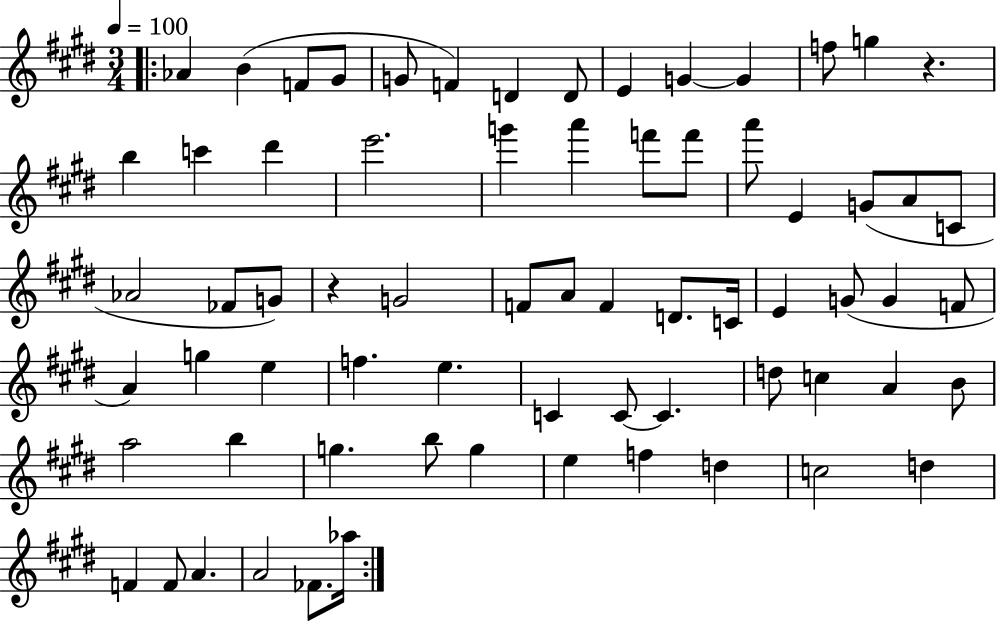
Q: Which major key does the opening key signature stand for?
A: E major